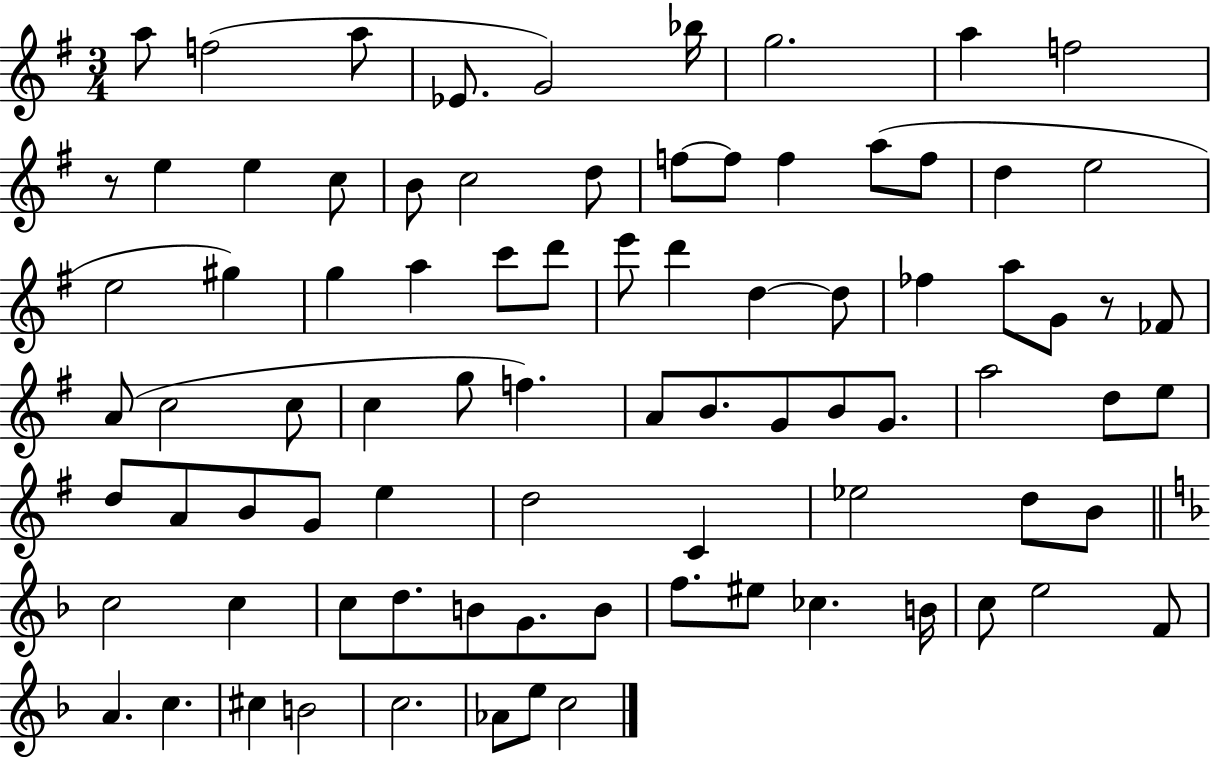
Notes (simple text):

A5/e F5/h A5/e Eb4/e. G4/h Bb5/s G5/h. A5/q F5/h R/e E5/q E5/q C5/e B4/e C5/h D5/e F5/e F5/e F5/q A5/e F5/e D5/q E5/h E5/h G#5/q G5/q A5/q C6/e D6/e E6/e D6/q D5/q D5/e Fb5/q A5/e G4/e R/e Fb4/e A4/e C5/h C5/e C5/q G5/e F5/q. A4/e B4/e. G4/e B4/e G4/e. A5/h D5/e E5/e D5/e A4/e B4/e G4/e E5/q D5/h C4/q Eb5/h D5/e B4/e C5/h C5/q C5/e D5/e. B4/e G4/e. B4/e F5/e. E#5/e Cb5/q. B4/s C5/e E5/h F4/e A4/q. C5/q. C#5/q B4/h C5/h. Ab4/e E5/e C5/h